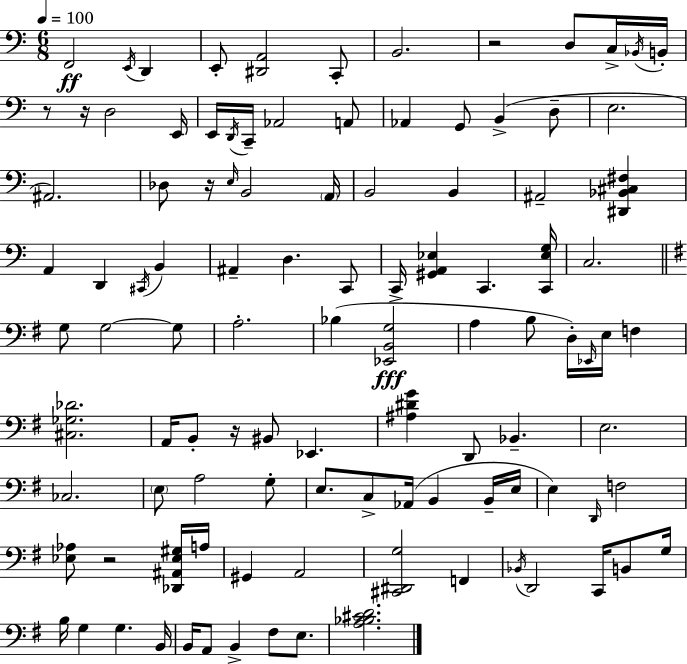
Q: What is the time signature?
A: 6/8